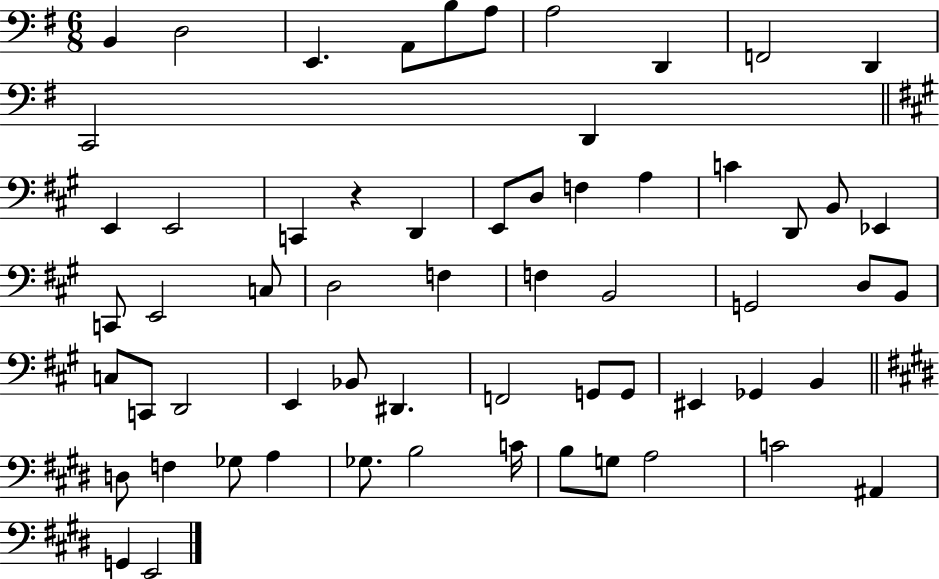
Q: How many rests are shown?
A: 1